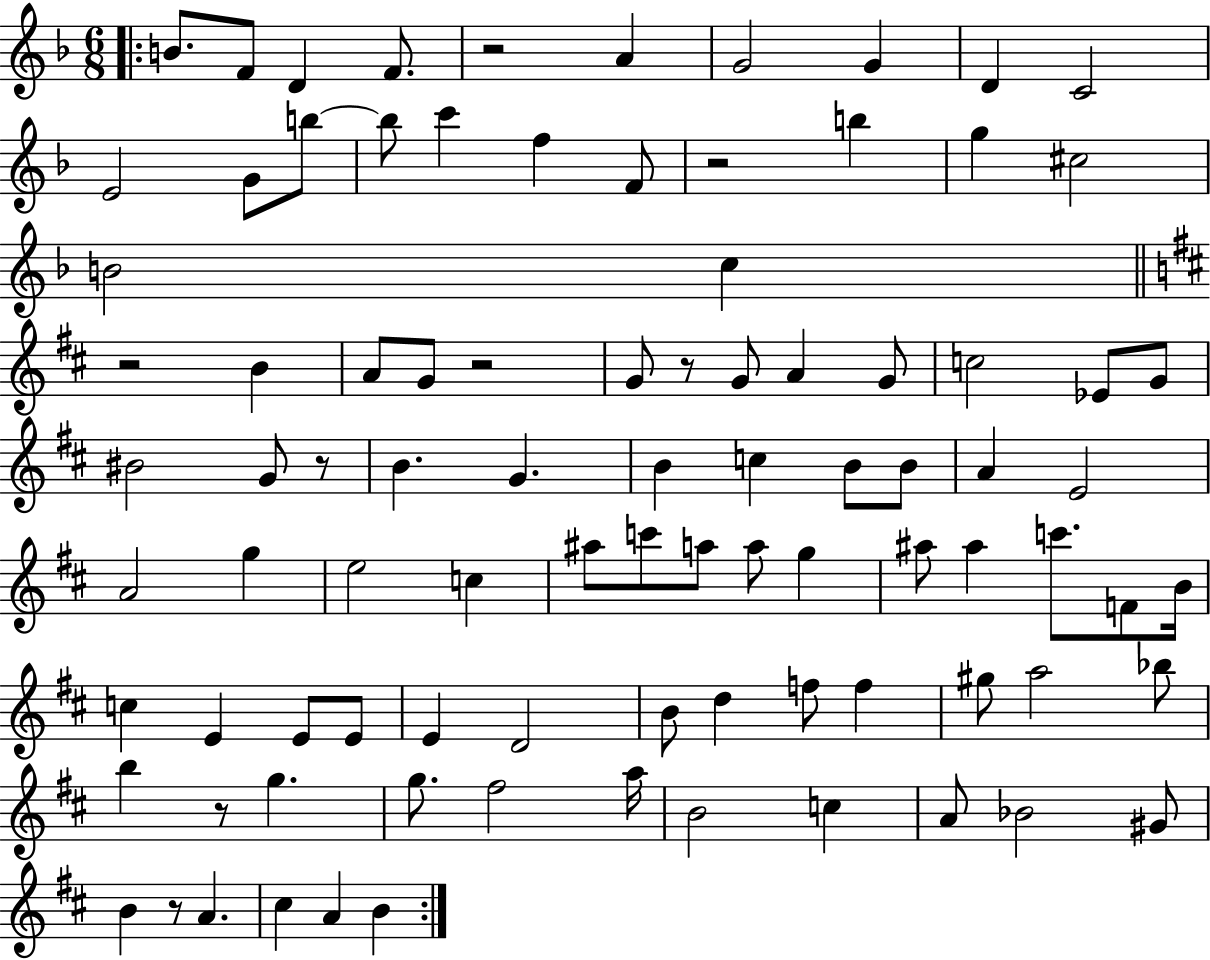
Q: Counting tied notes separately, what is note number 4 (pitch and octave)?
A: F4